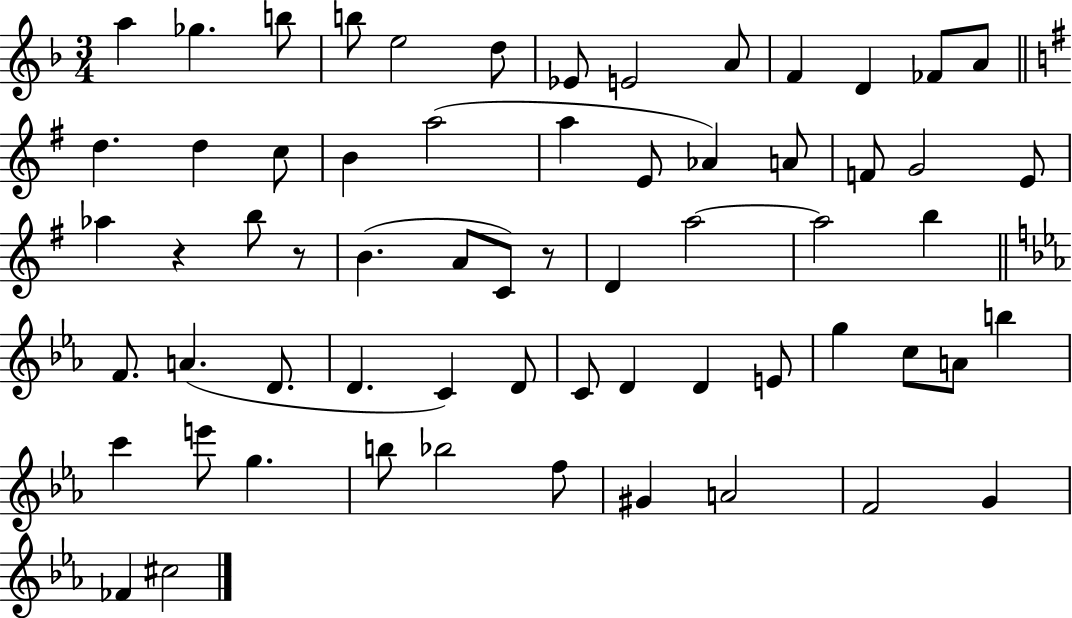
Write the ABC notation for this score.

X:1
T:
M:3/4
L:1/8
K:F
a2 _g3 =b | =b e4 d | _E =E4 A | F2 D2 _F A ||
K:Em
d3 d2 c | B2 (a4 | a2 E _A2) =A | =F G4 E |
_a2 z2 b z | (B3 A C) z | D2 a4- | a4 b2 ||
K:Eb
F3/2 (=A3 D3/2 | D3 C2) D | C D2 D2 =E | g2 c =A =b2 |
c'2 =e' g3 | =b _b4 f | ^G2 =A4 | F4 G2 |
_F2 ^c4 |]